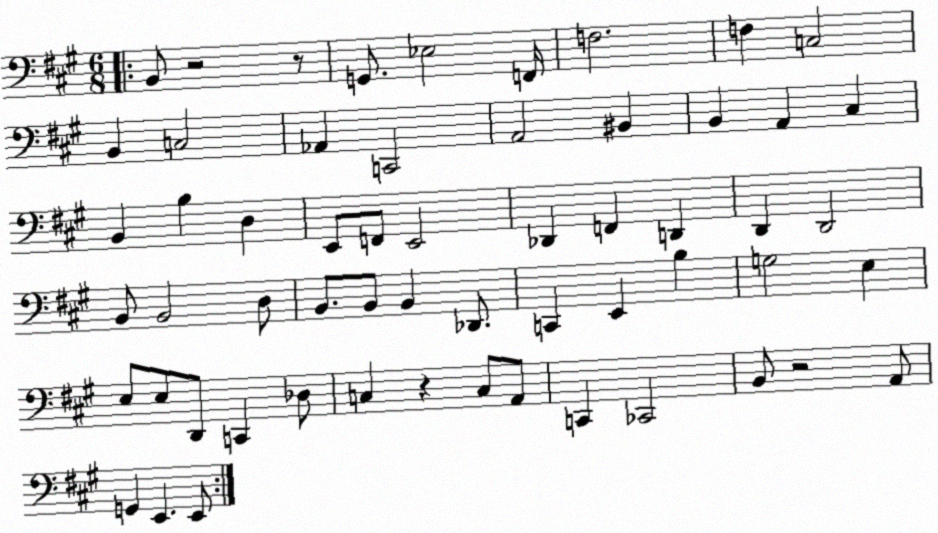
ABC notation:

X:1
T:
M:6/8
L:1/8
K:A clef=bass
|: B,, z4 z | =G,,3/2 _E,4 =F,,/2 | =F,6 | =F,2 =C,4 |
B,,2 =C,4 | _A,,2 =C,,4 | A,,4 ^B,,2 | B,,2 A,,2 C,2 |
B,,2 B,2 D,2 | E,, =F,, E,,4 | _D,,2 =F,,2 =D,,2 | D,,2 D,,4 |
B,, B,,4 D, | B,,3/2 B,, B,,2 _D,,3/2 | =C,,2 E,,2 B,2 | =G,4 E,2 |
E, E, D,, =C,,2 _D, | =C,2 z2 =C, A,, | =C,,2 _C,,4 | B,, z4 A,, |
=G,,2 E,,3 E,, :|